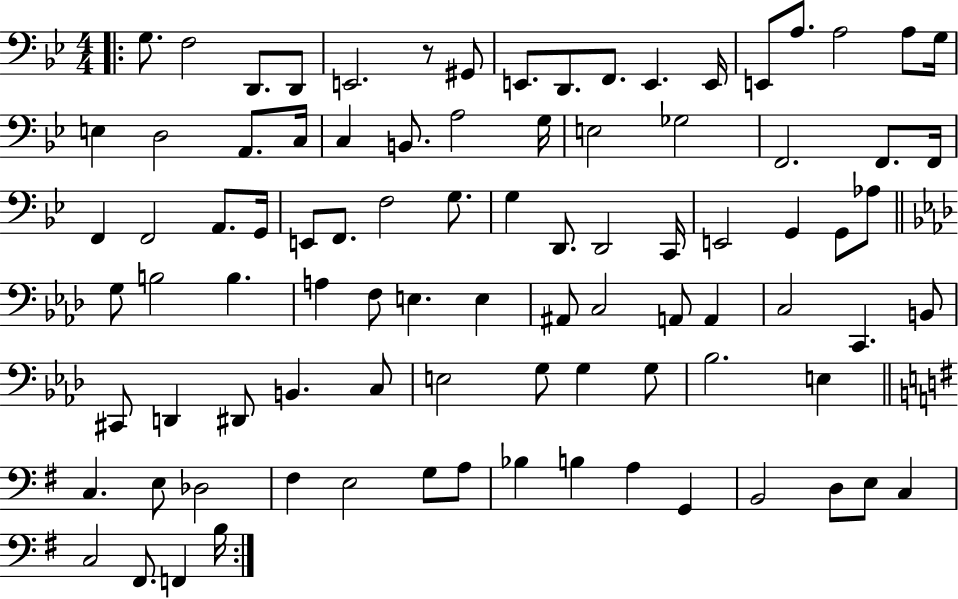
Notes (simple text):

G3/e. F3/h D2/e. D2/e E2/h. R/e G#2/e E2/e. D2/e. F2/e. E2/q. E2/s E2/e A3/e. A3/h A3/e G3/s E3/q D3/h A2/e. C3/s C3/q B2/e. A3/h G3/s E3/h Gb3/h F2/h. F2/e. F2/s F2/q F2/h A2/e. G2/s E2/e F2/e. F3/h G3/e. G3/q D2/e. D2/h C2/s E2/h G2/q G2/e Ab3/e G3/e B3/h B3/q. A3/q F3/e E3/q. E3/q A#2/e C3/h A2/e A2/q C3/h C2/q. B2/e C#2/e D2/q D#2/e B2/q. C3/e E3/h G3/e G3/q G3/e Bb3/h. E3/q C3/q. E3/e Db3/h F#3/q E3/h G3/e A3/e Bb3/q B3/q A3/q G2/q B2/h D3/e E3/e C3/q C3/h F#2/e. F2/q B3/s